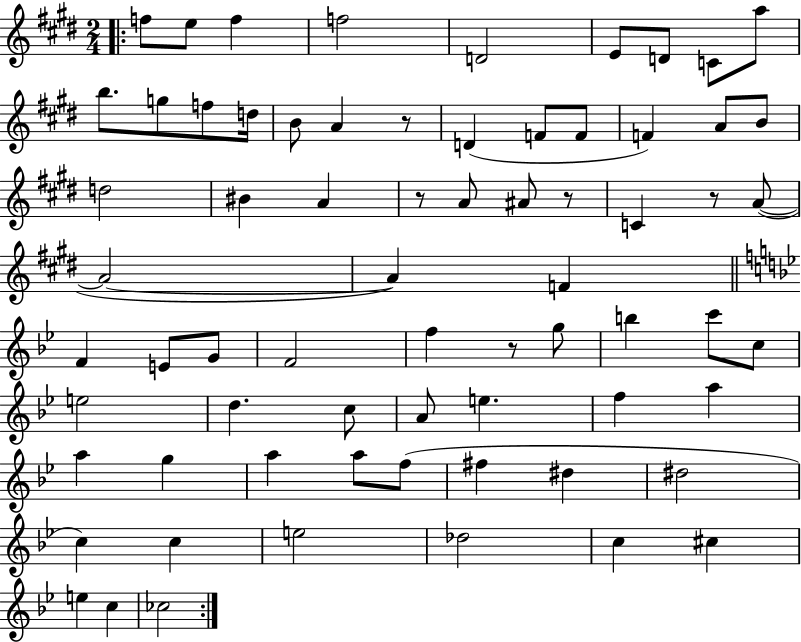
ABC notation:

X:1
T:
M:2/4
L:1/8
K:E
|: =f e =f2 | =f4 | =D4 | E =D =C a |
b3/2 =g =f =d/2 | B A2 z | (=D2 =F =F | =F2) A B |
=d4 | ^B2 A2 | z A ^A z | =C2 z (A- |
A4- | A2) =F2 ||
K:Gm
F2 =E G | F4 | f2 z g | =b2 c' c |
=e4 | d3 c | A =e3 | f2 a2 |
a2 g2 | a2 a (f | ^f2 ^d2 | ^d4 |
c2) c2 | =e4 | _d4 | c2 ^c2 |
=e2 c2 | _c4 :|